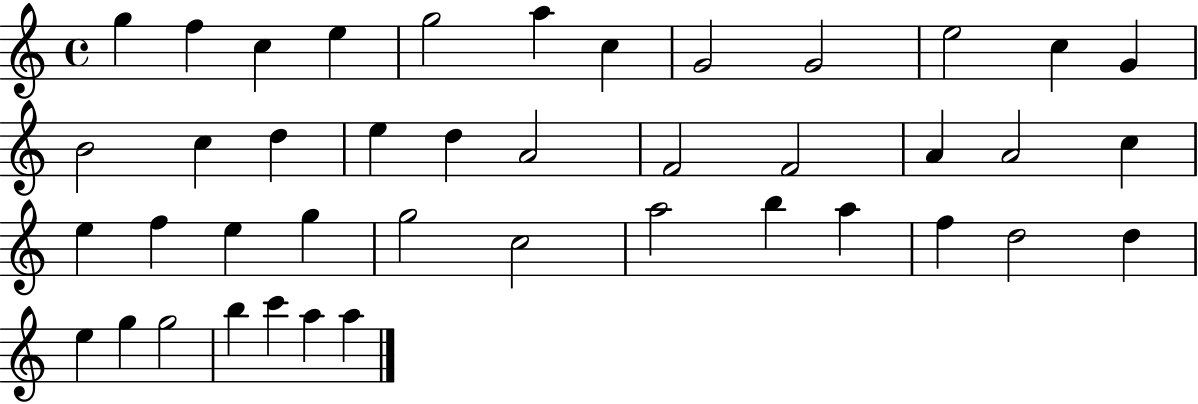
G5/q F5/q C5/q E5/q G5/h A5/q C5/q G4/h G4/h E5/h C5/q G4/q B4/h C5/q D5/q E5/q D5/q A4/h F4/h F4/h A4/q A4/h C5/q E5/q F5/q E5/q G5/q G5/h C5/h A5/h B5/q A5/q F5/q D5/h D5/q E5/q G5/q G5/h B5/q C6/q A5/q A5/q